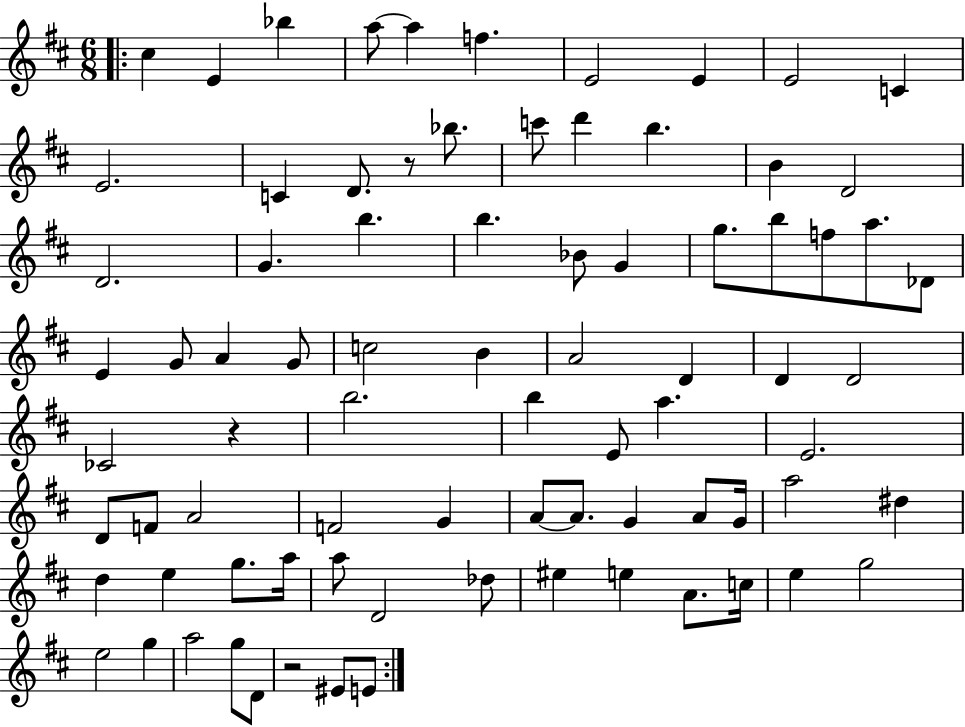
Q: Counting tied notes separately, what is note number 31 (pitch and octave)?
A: E4